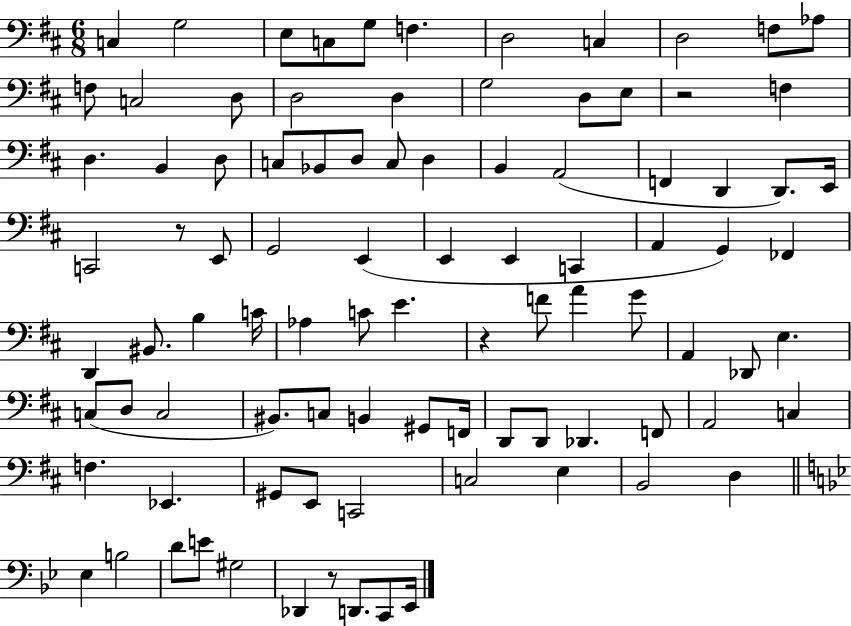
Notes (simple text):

C3/q G3/h E3/e C3/e G3/e F3/q. D3/h C3/q D3/h F3/e Ab3/e F3/e C3/h D3/e D3/h D3/q G3/h D3/e E3/e R/h F3/q D3/q. B2/q D3/e C3/e Bb2/e D3/e C3/e D3/q B2/q A2/h F2/q D2/q D2/e. E2/s C2/h R/e E2/e G2/h E2/q E2/q E2/q C2/q A2/q G2/q Fb2/q D2/q B#2/e. B3/q C4/s Ab3/q C4/e E4/q. R/q F4/e A4/q G4/e A2/q Db2/e E3/q. C3/e D3/e C3/h B#2/e. C3/e B2/q G#2/e F2/s D2/e D2/e Db2/q. F2/e A2/h C3/q F3/q. Eb2/q. G#2/e E2/e C2/h C3/h E3/q B2/h D3/q Eb3/q B3/h D4/e E4/e G#3/h Db2/q R/e D2/e. C2/e Eb2/s